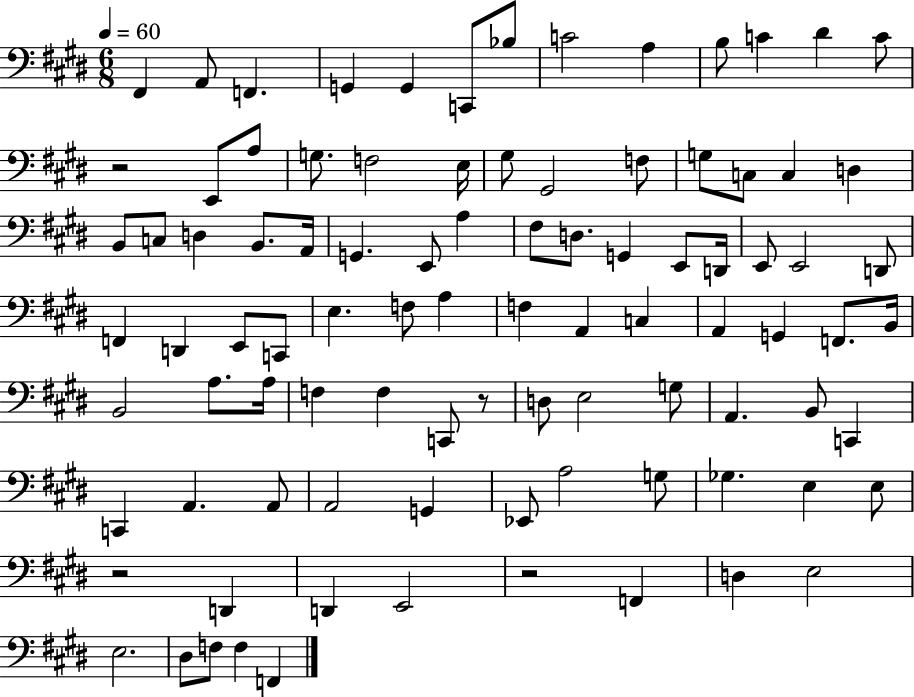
{
  \clef bass
  \numericTimeSignature
  \time 6/8
  \key e \major
  \tempo 4 = 60
  fis,4 a,8 f,4. | g,4 g,4 c,8 bes8 | c'2 a4 | b8 c'4 dis'4 c'8 | \break r2 e,8 a8 | g8. f2 e16 | gis8 gis,2 f8 | g8 c8 c4 d4 | \break b,8 c8 d4 b,8. a,16 | g,4. e,8 a4 | fis8 d8. g,4 e,8 d,16 | e,8 e,2 d,8 | \break f,4 d,4 e,8 c,8 | e4. f8 a4 | f4 a,4 c4 | a,4 g,4 f,8. b,16 | \break b,2 a8. a16 | f4 f4 c,8 r8 | d8 e2 g8 | a,4. b,8 c,4 | \break c,4 a,4. a,8 | a,2 g,4 | ees,8 a2 g8 | ges4. e4 e8 | \break r2 d,4 | d,4 e,2 | r2 f,4 | d4 e2 | \break e2. | dis8 f8 f4 f,4 | \bar "|."
}